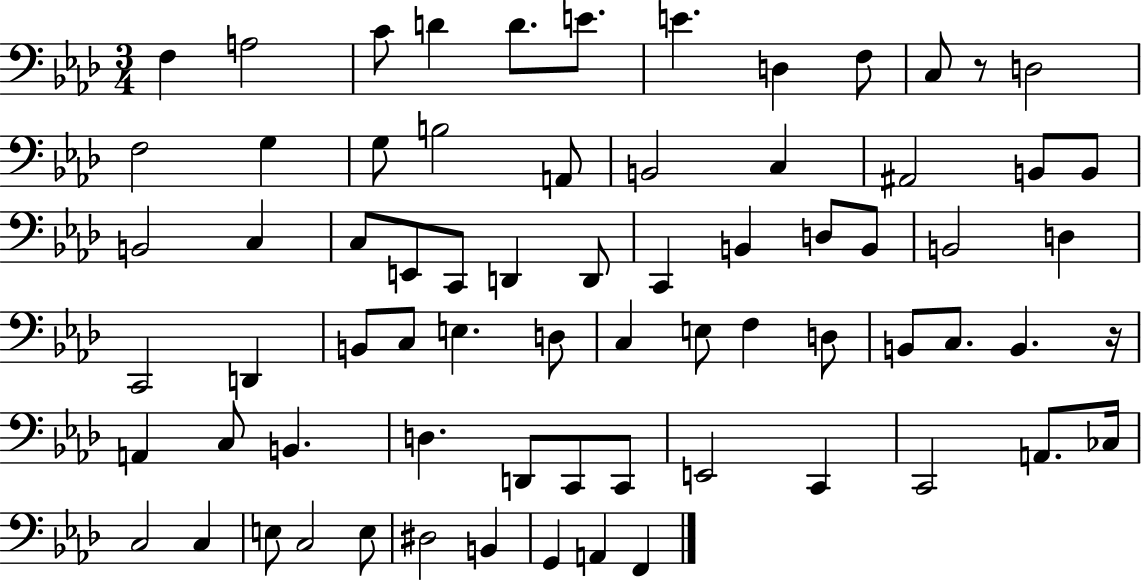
{
  \clef bass
  \numericTimeSignature
  \time 3/4
  \key aes \major
  f4 a2 | c'8 d'4 d'8. e'8. | e'4. d4 f8 | c8 r8 d2 | \break f2 g4 | g8 b2 a,8 | b,2 c4 | ais,2 b,8 b,8 | \break b,2 c4 | c8 e,8 c,8 d,4 d,8 | c,4 b,4 d8 b,8 | b,2 d4 | \break c,2 d,4 | b,8 c8 e4. d8 | c4 e8 f4 d8 | b,8 c8. b,4. r16 | \break a,4 c8 b,4. | d4. d,8 c,8 c,8 | e,2 c,4 | c,2 a,8. ces16 | \break c2 c4 | e8 c2 e8 | dis2 b,4 | g,4 a,4 f,4 | \break \bar "|."
}